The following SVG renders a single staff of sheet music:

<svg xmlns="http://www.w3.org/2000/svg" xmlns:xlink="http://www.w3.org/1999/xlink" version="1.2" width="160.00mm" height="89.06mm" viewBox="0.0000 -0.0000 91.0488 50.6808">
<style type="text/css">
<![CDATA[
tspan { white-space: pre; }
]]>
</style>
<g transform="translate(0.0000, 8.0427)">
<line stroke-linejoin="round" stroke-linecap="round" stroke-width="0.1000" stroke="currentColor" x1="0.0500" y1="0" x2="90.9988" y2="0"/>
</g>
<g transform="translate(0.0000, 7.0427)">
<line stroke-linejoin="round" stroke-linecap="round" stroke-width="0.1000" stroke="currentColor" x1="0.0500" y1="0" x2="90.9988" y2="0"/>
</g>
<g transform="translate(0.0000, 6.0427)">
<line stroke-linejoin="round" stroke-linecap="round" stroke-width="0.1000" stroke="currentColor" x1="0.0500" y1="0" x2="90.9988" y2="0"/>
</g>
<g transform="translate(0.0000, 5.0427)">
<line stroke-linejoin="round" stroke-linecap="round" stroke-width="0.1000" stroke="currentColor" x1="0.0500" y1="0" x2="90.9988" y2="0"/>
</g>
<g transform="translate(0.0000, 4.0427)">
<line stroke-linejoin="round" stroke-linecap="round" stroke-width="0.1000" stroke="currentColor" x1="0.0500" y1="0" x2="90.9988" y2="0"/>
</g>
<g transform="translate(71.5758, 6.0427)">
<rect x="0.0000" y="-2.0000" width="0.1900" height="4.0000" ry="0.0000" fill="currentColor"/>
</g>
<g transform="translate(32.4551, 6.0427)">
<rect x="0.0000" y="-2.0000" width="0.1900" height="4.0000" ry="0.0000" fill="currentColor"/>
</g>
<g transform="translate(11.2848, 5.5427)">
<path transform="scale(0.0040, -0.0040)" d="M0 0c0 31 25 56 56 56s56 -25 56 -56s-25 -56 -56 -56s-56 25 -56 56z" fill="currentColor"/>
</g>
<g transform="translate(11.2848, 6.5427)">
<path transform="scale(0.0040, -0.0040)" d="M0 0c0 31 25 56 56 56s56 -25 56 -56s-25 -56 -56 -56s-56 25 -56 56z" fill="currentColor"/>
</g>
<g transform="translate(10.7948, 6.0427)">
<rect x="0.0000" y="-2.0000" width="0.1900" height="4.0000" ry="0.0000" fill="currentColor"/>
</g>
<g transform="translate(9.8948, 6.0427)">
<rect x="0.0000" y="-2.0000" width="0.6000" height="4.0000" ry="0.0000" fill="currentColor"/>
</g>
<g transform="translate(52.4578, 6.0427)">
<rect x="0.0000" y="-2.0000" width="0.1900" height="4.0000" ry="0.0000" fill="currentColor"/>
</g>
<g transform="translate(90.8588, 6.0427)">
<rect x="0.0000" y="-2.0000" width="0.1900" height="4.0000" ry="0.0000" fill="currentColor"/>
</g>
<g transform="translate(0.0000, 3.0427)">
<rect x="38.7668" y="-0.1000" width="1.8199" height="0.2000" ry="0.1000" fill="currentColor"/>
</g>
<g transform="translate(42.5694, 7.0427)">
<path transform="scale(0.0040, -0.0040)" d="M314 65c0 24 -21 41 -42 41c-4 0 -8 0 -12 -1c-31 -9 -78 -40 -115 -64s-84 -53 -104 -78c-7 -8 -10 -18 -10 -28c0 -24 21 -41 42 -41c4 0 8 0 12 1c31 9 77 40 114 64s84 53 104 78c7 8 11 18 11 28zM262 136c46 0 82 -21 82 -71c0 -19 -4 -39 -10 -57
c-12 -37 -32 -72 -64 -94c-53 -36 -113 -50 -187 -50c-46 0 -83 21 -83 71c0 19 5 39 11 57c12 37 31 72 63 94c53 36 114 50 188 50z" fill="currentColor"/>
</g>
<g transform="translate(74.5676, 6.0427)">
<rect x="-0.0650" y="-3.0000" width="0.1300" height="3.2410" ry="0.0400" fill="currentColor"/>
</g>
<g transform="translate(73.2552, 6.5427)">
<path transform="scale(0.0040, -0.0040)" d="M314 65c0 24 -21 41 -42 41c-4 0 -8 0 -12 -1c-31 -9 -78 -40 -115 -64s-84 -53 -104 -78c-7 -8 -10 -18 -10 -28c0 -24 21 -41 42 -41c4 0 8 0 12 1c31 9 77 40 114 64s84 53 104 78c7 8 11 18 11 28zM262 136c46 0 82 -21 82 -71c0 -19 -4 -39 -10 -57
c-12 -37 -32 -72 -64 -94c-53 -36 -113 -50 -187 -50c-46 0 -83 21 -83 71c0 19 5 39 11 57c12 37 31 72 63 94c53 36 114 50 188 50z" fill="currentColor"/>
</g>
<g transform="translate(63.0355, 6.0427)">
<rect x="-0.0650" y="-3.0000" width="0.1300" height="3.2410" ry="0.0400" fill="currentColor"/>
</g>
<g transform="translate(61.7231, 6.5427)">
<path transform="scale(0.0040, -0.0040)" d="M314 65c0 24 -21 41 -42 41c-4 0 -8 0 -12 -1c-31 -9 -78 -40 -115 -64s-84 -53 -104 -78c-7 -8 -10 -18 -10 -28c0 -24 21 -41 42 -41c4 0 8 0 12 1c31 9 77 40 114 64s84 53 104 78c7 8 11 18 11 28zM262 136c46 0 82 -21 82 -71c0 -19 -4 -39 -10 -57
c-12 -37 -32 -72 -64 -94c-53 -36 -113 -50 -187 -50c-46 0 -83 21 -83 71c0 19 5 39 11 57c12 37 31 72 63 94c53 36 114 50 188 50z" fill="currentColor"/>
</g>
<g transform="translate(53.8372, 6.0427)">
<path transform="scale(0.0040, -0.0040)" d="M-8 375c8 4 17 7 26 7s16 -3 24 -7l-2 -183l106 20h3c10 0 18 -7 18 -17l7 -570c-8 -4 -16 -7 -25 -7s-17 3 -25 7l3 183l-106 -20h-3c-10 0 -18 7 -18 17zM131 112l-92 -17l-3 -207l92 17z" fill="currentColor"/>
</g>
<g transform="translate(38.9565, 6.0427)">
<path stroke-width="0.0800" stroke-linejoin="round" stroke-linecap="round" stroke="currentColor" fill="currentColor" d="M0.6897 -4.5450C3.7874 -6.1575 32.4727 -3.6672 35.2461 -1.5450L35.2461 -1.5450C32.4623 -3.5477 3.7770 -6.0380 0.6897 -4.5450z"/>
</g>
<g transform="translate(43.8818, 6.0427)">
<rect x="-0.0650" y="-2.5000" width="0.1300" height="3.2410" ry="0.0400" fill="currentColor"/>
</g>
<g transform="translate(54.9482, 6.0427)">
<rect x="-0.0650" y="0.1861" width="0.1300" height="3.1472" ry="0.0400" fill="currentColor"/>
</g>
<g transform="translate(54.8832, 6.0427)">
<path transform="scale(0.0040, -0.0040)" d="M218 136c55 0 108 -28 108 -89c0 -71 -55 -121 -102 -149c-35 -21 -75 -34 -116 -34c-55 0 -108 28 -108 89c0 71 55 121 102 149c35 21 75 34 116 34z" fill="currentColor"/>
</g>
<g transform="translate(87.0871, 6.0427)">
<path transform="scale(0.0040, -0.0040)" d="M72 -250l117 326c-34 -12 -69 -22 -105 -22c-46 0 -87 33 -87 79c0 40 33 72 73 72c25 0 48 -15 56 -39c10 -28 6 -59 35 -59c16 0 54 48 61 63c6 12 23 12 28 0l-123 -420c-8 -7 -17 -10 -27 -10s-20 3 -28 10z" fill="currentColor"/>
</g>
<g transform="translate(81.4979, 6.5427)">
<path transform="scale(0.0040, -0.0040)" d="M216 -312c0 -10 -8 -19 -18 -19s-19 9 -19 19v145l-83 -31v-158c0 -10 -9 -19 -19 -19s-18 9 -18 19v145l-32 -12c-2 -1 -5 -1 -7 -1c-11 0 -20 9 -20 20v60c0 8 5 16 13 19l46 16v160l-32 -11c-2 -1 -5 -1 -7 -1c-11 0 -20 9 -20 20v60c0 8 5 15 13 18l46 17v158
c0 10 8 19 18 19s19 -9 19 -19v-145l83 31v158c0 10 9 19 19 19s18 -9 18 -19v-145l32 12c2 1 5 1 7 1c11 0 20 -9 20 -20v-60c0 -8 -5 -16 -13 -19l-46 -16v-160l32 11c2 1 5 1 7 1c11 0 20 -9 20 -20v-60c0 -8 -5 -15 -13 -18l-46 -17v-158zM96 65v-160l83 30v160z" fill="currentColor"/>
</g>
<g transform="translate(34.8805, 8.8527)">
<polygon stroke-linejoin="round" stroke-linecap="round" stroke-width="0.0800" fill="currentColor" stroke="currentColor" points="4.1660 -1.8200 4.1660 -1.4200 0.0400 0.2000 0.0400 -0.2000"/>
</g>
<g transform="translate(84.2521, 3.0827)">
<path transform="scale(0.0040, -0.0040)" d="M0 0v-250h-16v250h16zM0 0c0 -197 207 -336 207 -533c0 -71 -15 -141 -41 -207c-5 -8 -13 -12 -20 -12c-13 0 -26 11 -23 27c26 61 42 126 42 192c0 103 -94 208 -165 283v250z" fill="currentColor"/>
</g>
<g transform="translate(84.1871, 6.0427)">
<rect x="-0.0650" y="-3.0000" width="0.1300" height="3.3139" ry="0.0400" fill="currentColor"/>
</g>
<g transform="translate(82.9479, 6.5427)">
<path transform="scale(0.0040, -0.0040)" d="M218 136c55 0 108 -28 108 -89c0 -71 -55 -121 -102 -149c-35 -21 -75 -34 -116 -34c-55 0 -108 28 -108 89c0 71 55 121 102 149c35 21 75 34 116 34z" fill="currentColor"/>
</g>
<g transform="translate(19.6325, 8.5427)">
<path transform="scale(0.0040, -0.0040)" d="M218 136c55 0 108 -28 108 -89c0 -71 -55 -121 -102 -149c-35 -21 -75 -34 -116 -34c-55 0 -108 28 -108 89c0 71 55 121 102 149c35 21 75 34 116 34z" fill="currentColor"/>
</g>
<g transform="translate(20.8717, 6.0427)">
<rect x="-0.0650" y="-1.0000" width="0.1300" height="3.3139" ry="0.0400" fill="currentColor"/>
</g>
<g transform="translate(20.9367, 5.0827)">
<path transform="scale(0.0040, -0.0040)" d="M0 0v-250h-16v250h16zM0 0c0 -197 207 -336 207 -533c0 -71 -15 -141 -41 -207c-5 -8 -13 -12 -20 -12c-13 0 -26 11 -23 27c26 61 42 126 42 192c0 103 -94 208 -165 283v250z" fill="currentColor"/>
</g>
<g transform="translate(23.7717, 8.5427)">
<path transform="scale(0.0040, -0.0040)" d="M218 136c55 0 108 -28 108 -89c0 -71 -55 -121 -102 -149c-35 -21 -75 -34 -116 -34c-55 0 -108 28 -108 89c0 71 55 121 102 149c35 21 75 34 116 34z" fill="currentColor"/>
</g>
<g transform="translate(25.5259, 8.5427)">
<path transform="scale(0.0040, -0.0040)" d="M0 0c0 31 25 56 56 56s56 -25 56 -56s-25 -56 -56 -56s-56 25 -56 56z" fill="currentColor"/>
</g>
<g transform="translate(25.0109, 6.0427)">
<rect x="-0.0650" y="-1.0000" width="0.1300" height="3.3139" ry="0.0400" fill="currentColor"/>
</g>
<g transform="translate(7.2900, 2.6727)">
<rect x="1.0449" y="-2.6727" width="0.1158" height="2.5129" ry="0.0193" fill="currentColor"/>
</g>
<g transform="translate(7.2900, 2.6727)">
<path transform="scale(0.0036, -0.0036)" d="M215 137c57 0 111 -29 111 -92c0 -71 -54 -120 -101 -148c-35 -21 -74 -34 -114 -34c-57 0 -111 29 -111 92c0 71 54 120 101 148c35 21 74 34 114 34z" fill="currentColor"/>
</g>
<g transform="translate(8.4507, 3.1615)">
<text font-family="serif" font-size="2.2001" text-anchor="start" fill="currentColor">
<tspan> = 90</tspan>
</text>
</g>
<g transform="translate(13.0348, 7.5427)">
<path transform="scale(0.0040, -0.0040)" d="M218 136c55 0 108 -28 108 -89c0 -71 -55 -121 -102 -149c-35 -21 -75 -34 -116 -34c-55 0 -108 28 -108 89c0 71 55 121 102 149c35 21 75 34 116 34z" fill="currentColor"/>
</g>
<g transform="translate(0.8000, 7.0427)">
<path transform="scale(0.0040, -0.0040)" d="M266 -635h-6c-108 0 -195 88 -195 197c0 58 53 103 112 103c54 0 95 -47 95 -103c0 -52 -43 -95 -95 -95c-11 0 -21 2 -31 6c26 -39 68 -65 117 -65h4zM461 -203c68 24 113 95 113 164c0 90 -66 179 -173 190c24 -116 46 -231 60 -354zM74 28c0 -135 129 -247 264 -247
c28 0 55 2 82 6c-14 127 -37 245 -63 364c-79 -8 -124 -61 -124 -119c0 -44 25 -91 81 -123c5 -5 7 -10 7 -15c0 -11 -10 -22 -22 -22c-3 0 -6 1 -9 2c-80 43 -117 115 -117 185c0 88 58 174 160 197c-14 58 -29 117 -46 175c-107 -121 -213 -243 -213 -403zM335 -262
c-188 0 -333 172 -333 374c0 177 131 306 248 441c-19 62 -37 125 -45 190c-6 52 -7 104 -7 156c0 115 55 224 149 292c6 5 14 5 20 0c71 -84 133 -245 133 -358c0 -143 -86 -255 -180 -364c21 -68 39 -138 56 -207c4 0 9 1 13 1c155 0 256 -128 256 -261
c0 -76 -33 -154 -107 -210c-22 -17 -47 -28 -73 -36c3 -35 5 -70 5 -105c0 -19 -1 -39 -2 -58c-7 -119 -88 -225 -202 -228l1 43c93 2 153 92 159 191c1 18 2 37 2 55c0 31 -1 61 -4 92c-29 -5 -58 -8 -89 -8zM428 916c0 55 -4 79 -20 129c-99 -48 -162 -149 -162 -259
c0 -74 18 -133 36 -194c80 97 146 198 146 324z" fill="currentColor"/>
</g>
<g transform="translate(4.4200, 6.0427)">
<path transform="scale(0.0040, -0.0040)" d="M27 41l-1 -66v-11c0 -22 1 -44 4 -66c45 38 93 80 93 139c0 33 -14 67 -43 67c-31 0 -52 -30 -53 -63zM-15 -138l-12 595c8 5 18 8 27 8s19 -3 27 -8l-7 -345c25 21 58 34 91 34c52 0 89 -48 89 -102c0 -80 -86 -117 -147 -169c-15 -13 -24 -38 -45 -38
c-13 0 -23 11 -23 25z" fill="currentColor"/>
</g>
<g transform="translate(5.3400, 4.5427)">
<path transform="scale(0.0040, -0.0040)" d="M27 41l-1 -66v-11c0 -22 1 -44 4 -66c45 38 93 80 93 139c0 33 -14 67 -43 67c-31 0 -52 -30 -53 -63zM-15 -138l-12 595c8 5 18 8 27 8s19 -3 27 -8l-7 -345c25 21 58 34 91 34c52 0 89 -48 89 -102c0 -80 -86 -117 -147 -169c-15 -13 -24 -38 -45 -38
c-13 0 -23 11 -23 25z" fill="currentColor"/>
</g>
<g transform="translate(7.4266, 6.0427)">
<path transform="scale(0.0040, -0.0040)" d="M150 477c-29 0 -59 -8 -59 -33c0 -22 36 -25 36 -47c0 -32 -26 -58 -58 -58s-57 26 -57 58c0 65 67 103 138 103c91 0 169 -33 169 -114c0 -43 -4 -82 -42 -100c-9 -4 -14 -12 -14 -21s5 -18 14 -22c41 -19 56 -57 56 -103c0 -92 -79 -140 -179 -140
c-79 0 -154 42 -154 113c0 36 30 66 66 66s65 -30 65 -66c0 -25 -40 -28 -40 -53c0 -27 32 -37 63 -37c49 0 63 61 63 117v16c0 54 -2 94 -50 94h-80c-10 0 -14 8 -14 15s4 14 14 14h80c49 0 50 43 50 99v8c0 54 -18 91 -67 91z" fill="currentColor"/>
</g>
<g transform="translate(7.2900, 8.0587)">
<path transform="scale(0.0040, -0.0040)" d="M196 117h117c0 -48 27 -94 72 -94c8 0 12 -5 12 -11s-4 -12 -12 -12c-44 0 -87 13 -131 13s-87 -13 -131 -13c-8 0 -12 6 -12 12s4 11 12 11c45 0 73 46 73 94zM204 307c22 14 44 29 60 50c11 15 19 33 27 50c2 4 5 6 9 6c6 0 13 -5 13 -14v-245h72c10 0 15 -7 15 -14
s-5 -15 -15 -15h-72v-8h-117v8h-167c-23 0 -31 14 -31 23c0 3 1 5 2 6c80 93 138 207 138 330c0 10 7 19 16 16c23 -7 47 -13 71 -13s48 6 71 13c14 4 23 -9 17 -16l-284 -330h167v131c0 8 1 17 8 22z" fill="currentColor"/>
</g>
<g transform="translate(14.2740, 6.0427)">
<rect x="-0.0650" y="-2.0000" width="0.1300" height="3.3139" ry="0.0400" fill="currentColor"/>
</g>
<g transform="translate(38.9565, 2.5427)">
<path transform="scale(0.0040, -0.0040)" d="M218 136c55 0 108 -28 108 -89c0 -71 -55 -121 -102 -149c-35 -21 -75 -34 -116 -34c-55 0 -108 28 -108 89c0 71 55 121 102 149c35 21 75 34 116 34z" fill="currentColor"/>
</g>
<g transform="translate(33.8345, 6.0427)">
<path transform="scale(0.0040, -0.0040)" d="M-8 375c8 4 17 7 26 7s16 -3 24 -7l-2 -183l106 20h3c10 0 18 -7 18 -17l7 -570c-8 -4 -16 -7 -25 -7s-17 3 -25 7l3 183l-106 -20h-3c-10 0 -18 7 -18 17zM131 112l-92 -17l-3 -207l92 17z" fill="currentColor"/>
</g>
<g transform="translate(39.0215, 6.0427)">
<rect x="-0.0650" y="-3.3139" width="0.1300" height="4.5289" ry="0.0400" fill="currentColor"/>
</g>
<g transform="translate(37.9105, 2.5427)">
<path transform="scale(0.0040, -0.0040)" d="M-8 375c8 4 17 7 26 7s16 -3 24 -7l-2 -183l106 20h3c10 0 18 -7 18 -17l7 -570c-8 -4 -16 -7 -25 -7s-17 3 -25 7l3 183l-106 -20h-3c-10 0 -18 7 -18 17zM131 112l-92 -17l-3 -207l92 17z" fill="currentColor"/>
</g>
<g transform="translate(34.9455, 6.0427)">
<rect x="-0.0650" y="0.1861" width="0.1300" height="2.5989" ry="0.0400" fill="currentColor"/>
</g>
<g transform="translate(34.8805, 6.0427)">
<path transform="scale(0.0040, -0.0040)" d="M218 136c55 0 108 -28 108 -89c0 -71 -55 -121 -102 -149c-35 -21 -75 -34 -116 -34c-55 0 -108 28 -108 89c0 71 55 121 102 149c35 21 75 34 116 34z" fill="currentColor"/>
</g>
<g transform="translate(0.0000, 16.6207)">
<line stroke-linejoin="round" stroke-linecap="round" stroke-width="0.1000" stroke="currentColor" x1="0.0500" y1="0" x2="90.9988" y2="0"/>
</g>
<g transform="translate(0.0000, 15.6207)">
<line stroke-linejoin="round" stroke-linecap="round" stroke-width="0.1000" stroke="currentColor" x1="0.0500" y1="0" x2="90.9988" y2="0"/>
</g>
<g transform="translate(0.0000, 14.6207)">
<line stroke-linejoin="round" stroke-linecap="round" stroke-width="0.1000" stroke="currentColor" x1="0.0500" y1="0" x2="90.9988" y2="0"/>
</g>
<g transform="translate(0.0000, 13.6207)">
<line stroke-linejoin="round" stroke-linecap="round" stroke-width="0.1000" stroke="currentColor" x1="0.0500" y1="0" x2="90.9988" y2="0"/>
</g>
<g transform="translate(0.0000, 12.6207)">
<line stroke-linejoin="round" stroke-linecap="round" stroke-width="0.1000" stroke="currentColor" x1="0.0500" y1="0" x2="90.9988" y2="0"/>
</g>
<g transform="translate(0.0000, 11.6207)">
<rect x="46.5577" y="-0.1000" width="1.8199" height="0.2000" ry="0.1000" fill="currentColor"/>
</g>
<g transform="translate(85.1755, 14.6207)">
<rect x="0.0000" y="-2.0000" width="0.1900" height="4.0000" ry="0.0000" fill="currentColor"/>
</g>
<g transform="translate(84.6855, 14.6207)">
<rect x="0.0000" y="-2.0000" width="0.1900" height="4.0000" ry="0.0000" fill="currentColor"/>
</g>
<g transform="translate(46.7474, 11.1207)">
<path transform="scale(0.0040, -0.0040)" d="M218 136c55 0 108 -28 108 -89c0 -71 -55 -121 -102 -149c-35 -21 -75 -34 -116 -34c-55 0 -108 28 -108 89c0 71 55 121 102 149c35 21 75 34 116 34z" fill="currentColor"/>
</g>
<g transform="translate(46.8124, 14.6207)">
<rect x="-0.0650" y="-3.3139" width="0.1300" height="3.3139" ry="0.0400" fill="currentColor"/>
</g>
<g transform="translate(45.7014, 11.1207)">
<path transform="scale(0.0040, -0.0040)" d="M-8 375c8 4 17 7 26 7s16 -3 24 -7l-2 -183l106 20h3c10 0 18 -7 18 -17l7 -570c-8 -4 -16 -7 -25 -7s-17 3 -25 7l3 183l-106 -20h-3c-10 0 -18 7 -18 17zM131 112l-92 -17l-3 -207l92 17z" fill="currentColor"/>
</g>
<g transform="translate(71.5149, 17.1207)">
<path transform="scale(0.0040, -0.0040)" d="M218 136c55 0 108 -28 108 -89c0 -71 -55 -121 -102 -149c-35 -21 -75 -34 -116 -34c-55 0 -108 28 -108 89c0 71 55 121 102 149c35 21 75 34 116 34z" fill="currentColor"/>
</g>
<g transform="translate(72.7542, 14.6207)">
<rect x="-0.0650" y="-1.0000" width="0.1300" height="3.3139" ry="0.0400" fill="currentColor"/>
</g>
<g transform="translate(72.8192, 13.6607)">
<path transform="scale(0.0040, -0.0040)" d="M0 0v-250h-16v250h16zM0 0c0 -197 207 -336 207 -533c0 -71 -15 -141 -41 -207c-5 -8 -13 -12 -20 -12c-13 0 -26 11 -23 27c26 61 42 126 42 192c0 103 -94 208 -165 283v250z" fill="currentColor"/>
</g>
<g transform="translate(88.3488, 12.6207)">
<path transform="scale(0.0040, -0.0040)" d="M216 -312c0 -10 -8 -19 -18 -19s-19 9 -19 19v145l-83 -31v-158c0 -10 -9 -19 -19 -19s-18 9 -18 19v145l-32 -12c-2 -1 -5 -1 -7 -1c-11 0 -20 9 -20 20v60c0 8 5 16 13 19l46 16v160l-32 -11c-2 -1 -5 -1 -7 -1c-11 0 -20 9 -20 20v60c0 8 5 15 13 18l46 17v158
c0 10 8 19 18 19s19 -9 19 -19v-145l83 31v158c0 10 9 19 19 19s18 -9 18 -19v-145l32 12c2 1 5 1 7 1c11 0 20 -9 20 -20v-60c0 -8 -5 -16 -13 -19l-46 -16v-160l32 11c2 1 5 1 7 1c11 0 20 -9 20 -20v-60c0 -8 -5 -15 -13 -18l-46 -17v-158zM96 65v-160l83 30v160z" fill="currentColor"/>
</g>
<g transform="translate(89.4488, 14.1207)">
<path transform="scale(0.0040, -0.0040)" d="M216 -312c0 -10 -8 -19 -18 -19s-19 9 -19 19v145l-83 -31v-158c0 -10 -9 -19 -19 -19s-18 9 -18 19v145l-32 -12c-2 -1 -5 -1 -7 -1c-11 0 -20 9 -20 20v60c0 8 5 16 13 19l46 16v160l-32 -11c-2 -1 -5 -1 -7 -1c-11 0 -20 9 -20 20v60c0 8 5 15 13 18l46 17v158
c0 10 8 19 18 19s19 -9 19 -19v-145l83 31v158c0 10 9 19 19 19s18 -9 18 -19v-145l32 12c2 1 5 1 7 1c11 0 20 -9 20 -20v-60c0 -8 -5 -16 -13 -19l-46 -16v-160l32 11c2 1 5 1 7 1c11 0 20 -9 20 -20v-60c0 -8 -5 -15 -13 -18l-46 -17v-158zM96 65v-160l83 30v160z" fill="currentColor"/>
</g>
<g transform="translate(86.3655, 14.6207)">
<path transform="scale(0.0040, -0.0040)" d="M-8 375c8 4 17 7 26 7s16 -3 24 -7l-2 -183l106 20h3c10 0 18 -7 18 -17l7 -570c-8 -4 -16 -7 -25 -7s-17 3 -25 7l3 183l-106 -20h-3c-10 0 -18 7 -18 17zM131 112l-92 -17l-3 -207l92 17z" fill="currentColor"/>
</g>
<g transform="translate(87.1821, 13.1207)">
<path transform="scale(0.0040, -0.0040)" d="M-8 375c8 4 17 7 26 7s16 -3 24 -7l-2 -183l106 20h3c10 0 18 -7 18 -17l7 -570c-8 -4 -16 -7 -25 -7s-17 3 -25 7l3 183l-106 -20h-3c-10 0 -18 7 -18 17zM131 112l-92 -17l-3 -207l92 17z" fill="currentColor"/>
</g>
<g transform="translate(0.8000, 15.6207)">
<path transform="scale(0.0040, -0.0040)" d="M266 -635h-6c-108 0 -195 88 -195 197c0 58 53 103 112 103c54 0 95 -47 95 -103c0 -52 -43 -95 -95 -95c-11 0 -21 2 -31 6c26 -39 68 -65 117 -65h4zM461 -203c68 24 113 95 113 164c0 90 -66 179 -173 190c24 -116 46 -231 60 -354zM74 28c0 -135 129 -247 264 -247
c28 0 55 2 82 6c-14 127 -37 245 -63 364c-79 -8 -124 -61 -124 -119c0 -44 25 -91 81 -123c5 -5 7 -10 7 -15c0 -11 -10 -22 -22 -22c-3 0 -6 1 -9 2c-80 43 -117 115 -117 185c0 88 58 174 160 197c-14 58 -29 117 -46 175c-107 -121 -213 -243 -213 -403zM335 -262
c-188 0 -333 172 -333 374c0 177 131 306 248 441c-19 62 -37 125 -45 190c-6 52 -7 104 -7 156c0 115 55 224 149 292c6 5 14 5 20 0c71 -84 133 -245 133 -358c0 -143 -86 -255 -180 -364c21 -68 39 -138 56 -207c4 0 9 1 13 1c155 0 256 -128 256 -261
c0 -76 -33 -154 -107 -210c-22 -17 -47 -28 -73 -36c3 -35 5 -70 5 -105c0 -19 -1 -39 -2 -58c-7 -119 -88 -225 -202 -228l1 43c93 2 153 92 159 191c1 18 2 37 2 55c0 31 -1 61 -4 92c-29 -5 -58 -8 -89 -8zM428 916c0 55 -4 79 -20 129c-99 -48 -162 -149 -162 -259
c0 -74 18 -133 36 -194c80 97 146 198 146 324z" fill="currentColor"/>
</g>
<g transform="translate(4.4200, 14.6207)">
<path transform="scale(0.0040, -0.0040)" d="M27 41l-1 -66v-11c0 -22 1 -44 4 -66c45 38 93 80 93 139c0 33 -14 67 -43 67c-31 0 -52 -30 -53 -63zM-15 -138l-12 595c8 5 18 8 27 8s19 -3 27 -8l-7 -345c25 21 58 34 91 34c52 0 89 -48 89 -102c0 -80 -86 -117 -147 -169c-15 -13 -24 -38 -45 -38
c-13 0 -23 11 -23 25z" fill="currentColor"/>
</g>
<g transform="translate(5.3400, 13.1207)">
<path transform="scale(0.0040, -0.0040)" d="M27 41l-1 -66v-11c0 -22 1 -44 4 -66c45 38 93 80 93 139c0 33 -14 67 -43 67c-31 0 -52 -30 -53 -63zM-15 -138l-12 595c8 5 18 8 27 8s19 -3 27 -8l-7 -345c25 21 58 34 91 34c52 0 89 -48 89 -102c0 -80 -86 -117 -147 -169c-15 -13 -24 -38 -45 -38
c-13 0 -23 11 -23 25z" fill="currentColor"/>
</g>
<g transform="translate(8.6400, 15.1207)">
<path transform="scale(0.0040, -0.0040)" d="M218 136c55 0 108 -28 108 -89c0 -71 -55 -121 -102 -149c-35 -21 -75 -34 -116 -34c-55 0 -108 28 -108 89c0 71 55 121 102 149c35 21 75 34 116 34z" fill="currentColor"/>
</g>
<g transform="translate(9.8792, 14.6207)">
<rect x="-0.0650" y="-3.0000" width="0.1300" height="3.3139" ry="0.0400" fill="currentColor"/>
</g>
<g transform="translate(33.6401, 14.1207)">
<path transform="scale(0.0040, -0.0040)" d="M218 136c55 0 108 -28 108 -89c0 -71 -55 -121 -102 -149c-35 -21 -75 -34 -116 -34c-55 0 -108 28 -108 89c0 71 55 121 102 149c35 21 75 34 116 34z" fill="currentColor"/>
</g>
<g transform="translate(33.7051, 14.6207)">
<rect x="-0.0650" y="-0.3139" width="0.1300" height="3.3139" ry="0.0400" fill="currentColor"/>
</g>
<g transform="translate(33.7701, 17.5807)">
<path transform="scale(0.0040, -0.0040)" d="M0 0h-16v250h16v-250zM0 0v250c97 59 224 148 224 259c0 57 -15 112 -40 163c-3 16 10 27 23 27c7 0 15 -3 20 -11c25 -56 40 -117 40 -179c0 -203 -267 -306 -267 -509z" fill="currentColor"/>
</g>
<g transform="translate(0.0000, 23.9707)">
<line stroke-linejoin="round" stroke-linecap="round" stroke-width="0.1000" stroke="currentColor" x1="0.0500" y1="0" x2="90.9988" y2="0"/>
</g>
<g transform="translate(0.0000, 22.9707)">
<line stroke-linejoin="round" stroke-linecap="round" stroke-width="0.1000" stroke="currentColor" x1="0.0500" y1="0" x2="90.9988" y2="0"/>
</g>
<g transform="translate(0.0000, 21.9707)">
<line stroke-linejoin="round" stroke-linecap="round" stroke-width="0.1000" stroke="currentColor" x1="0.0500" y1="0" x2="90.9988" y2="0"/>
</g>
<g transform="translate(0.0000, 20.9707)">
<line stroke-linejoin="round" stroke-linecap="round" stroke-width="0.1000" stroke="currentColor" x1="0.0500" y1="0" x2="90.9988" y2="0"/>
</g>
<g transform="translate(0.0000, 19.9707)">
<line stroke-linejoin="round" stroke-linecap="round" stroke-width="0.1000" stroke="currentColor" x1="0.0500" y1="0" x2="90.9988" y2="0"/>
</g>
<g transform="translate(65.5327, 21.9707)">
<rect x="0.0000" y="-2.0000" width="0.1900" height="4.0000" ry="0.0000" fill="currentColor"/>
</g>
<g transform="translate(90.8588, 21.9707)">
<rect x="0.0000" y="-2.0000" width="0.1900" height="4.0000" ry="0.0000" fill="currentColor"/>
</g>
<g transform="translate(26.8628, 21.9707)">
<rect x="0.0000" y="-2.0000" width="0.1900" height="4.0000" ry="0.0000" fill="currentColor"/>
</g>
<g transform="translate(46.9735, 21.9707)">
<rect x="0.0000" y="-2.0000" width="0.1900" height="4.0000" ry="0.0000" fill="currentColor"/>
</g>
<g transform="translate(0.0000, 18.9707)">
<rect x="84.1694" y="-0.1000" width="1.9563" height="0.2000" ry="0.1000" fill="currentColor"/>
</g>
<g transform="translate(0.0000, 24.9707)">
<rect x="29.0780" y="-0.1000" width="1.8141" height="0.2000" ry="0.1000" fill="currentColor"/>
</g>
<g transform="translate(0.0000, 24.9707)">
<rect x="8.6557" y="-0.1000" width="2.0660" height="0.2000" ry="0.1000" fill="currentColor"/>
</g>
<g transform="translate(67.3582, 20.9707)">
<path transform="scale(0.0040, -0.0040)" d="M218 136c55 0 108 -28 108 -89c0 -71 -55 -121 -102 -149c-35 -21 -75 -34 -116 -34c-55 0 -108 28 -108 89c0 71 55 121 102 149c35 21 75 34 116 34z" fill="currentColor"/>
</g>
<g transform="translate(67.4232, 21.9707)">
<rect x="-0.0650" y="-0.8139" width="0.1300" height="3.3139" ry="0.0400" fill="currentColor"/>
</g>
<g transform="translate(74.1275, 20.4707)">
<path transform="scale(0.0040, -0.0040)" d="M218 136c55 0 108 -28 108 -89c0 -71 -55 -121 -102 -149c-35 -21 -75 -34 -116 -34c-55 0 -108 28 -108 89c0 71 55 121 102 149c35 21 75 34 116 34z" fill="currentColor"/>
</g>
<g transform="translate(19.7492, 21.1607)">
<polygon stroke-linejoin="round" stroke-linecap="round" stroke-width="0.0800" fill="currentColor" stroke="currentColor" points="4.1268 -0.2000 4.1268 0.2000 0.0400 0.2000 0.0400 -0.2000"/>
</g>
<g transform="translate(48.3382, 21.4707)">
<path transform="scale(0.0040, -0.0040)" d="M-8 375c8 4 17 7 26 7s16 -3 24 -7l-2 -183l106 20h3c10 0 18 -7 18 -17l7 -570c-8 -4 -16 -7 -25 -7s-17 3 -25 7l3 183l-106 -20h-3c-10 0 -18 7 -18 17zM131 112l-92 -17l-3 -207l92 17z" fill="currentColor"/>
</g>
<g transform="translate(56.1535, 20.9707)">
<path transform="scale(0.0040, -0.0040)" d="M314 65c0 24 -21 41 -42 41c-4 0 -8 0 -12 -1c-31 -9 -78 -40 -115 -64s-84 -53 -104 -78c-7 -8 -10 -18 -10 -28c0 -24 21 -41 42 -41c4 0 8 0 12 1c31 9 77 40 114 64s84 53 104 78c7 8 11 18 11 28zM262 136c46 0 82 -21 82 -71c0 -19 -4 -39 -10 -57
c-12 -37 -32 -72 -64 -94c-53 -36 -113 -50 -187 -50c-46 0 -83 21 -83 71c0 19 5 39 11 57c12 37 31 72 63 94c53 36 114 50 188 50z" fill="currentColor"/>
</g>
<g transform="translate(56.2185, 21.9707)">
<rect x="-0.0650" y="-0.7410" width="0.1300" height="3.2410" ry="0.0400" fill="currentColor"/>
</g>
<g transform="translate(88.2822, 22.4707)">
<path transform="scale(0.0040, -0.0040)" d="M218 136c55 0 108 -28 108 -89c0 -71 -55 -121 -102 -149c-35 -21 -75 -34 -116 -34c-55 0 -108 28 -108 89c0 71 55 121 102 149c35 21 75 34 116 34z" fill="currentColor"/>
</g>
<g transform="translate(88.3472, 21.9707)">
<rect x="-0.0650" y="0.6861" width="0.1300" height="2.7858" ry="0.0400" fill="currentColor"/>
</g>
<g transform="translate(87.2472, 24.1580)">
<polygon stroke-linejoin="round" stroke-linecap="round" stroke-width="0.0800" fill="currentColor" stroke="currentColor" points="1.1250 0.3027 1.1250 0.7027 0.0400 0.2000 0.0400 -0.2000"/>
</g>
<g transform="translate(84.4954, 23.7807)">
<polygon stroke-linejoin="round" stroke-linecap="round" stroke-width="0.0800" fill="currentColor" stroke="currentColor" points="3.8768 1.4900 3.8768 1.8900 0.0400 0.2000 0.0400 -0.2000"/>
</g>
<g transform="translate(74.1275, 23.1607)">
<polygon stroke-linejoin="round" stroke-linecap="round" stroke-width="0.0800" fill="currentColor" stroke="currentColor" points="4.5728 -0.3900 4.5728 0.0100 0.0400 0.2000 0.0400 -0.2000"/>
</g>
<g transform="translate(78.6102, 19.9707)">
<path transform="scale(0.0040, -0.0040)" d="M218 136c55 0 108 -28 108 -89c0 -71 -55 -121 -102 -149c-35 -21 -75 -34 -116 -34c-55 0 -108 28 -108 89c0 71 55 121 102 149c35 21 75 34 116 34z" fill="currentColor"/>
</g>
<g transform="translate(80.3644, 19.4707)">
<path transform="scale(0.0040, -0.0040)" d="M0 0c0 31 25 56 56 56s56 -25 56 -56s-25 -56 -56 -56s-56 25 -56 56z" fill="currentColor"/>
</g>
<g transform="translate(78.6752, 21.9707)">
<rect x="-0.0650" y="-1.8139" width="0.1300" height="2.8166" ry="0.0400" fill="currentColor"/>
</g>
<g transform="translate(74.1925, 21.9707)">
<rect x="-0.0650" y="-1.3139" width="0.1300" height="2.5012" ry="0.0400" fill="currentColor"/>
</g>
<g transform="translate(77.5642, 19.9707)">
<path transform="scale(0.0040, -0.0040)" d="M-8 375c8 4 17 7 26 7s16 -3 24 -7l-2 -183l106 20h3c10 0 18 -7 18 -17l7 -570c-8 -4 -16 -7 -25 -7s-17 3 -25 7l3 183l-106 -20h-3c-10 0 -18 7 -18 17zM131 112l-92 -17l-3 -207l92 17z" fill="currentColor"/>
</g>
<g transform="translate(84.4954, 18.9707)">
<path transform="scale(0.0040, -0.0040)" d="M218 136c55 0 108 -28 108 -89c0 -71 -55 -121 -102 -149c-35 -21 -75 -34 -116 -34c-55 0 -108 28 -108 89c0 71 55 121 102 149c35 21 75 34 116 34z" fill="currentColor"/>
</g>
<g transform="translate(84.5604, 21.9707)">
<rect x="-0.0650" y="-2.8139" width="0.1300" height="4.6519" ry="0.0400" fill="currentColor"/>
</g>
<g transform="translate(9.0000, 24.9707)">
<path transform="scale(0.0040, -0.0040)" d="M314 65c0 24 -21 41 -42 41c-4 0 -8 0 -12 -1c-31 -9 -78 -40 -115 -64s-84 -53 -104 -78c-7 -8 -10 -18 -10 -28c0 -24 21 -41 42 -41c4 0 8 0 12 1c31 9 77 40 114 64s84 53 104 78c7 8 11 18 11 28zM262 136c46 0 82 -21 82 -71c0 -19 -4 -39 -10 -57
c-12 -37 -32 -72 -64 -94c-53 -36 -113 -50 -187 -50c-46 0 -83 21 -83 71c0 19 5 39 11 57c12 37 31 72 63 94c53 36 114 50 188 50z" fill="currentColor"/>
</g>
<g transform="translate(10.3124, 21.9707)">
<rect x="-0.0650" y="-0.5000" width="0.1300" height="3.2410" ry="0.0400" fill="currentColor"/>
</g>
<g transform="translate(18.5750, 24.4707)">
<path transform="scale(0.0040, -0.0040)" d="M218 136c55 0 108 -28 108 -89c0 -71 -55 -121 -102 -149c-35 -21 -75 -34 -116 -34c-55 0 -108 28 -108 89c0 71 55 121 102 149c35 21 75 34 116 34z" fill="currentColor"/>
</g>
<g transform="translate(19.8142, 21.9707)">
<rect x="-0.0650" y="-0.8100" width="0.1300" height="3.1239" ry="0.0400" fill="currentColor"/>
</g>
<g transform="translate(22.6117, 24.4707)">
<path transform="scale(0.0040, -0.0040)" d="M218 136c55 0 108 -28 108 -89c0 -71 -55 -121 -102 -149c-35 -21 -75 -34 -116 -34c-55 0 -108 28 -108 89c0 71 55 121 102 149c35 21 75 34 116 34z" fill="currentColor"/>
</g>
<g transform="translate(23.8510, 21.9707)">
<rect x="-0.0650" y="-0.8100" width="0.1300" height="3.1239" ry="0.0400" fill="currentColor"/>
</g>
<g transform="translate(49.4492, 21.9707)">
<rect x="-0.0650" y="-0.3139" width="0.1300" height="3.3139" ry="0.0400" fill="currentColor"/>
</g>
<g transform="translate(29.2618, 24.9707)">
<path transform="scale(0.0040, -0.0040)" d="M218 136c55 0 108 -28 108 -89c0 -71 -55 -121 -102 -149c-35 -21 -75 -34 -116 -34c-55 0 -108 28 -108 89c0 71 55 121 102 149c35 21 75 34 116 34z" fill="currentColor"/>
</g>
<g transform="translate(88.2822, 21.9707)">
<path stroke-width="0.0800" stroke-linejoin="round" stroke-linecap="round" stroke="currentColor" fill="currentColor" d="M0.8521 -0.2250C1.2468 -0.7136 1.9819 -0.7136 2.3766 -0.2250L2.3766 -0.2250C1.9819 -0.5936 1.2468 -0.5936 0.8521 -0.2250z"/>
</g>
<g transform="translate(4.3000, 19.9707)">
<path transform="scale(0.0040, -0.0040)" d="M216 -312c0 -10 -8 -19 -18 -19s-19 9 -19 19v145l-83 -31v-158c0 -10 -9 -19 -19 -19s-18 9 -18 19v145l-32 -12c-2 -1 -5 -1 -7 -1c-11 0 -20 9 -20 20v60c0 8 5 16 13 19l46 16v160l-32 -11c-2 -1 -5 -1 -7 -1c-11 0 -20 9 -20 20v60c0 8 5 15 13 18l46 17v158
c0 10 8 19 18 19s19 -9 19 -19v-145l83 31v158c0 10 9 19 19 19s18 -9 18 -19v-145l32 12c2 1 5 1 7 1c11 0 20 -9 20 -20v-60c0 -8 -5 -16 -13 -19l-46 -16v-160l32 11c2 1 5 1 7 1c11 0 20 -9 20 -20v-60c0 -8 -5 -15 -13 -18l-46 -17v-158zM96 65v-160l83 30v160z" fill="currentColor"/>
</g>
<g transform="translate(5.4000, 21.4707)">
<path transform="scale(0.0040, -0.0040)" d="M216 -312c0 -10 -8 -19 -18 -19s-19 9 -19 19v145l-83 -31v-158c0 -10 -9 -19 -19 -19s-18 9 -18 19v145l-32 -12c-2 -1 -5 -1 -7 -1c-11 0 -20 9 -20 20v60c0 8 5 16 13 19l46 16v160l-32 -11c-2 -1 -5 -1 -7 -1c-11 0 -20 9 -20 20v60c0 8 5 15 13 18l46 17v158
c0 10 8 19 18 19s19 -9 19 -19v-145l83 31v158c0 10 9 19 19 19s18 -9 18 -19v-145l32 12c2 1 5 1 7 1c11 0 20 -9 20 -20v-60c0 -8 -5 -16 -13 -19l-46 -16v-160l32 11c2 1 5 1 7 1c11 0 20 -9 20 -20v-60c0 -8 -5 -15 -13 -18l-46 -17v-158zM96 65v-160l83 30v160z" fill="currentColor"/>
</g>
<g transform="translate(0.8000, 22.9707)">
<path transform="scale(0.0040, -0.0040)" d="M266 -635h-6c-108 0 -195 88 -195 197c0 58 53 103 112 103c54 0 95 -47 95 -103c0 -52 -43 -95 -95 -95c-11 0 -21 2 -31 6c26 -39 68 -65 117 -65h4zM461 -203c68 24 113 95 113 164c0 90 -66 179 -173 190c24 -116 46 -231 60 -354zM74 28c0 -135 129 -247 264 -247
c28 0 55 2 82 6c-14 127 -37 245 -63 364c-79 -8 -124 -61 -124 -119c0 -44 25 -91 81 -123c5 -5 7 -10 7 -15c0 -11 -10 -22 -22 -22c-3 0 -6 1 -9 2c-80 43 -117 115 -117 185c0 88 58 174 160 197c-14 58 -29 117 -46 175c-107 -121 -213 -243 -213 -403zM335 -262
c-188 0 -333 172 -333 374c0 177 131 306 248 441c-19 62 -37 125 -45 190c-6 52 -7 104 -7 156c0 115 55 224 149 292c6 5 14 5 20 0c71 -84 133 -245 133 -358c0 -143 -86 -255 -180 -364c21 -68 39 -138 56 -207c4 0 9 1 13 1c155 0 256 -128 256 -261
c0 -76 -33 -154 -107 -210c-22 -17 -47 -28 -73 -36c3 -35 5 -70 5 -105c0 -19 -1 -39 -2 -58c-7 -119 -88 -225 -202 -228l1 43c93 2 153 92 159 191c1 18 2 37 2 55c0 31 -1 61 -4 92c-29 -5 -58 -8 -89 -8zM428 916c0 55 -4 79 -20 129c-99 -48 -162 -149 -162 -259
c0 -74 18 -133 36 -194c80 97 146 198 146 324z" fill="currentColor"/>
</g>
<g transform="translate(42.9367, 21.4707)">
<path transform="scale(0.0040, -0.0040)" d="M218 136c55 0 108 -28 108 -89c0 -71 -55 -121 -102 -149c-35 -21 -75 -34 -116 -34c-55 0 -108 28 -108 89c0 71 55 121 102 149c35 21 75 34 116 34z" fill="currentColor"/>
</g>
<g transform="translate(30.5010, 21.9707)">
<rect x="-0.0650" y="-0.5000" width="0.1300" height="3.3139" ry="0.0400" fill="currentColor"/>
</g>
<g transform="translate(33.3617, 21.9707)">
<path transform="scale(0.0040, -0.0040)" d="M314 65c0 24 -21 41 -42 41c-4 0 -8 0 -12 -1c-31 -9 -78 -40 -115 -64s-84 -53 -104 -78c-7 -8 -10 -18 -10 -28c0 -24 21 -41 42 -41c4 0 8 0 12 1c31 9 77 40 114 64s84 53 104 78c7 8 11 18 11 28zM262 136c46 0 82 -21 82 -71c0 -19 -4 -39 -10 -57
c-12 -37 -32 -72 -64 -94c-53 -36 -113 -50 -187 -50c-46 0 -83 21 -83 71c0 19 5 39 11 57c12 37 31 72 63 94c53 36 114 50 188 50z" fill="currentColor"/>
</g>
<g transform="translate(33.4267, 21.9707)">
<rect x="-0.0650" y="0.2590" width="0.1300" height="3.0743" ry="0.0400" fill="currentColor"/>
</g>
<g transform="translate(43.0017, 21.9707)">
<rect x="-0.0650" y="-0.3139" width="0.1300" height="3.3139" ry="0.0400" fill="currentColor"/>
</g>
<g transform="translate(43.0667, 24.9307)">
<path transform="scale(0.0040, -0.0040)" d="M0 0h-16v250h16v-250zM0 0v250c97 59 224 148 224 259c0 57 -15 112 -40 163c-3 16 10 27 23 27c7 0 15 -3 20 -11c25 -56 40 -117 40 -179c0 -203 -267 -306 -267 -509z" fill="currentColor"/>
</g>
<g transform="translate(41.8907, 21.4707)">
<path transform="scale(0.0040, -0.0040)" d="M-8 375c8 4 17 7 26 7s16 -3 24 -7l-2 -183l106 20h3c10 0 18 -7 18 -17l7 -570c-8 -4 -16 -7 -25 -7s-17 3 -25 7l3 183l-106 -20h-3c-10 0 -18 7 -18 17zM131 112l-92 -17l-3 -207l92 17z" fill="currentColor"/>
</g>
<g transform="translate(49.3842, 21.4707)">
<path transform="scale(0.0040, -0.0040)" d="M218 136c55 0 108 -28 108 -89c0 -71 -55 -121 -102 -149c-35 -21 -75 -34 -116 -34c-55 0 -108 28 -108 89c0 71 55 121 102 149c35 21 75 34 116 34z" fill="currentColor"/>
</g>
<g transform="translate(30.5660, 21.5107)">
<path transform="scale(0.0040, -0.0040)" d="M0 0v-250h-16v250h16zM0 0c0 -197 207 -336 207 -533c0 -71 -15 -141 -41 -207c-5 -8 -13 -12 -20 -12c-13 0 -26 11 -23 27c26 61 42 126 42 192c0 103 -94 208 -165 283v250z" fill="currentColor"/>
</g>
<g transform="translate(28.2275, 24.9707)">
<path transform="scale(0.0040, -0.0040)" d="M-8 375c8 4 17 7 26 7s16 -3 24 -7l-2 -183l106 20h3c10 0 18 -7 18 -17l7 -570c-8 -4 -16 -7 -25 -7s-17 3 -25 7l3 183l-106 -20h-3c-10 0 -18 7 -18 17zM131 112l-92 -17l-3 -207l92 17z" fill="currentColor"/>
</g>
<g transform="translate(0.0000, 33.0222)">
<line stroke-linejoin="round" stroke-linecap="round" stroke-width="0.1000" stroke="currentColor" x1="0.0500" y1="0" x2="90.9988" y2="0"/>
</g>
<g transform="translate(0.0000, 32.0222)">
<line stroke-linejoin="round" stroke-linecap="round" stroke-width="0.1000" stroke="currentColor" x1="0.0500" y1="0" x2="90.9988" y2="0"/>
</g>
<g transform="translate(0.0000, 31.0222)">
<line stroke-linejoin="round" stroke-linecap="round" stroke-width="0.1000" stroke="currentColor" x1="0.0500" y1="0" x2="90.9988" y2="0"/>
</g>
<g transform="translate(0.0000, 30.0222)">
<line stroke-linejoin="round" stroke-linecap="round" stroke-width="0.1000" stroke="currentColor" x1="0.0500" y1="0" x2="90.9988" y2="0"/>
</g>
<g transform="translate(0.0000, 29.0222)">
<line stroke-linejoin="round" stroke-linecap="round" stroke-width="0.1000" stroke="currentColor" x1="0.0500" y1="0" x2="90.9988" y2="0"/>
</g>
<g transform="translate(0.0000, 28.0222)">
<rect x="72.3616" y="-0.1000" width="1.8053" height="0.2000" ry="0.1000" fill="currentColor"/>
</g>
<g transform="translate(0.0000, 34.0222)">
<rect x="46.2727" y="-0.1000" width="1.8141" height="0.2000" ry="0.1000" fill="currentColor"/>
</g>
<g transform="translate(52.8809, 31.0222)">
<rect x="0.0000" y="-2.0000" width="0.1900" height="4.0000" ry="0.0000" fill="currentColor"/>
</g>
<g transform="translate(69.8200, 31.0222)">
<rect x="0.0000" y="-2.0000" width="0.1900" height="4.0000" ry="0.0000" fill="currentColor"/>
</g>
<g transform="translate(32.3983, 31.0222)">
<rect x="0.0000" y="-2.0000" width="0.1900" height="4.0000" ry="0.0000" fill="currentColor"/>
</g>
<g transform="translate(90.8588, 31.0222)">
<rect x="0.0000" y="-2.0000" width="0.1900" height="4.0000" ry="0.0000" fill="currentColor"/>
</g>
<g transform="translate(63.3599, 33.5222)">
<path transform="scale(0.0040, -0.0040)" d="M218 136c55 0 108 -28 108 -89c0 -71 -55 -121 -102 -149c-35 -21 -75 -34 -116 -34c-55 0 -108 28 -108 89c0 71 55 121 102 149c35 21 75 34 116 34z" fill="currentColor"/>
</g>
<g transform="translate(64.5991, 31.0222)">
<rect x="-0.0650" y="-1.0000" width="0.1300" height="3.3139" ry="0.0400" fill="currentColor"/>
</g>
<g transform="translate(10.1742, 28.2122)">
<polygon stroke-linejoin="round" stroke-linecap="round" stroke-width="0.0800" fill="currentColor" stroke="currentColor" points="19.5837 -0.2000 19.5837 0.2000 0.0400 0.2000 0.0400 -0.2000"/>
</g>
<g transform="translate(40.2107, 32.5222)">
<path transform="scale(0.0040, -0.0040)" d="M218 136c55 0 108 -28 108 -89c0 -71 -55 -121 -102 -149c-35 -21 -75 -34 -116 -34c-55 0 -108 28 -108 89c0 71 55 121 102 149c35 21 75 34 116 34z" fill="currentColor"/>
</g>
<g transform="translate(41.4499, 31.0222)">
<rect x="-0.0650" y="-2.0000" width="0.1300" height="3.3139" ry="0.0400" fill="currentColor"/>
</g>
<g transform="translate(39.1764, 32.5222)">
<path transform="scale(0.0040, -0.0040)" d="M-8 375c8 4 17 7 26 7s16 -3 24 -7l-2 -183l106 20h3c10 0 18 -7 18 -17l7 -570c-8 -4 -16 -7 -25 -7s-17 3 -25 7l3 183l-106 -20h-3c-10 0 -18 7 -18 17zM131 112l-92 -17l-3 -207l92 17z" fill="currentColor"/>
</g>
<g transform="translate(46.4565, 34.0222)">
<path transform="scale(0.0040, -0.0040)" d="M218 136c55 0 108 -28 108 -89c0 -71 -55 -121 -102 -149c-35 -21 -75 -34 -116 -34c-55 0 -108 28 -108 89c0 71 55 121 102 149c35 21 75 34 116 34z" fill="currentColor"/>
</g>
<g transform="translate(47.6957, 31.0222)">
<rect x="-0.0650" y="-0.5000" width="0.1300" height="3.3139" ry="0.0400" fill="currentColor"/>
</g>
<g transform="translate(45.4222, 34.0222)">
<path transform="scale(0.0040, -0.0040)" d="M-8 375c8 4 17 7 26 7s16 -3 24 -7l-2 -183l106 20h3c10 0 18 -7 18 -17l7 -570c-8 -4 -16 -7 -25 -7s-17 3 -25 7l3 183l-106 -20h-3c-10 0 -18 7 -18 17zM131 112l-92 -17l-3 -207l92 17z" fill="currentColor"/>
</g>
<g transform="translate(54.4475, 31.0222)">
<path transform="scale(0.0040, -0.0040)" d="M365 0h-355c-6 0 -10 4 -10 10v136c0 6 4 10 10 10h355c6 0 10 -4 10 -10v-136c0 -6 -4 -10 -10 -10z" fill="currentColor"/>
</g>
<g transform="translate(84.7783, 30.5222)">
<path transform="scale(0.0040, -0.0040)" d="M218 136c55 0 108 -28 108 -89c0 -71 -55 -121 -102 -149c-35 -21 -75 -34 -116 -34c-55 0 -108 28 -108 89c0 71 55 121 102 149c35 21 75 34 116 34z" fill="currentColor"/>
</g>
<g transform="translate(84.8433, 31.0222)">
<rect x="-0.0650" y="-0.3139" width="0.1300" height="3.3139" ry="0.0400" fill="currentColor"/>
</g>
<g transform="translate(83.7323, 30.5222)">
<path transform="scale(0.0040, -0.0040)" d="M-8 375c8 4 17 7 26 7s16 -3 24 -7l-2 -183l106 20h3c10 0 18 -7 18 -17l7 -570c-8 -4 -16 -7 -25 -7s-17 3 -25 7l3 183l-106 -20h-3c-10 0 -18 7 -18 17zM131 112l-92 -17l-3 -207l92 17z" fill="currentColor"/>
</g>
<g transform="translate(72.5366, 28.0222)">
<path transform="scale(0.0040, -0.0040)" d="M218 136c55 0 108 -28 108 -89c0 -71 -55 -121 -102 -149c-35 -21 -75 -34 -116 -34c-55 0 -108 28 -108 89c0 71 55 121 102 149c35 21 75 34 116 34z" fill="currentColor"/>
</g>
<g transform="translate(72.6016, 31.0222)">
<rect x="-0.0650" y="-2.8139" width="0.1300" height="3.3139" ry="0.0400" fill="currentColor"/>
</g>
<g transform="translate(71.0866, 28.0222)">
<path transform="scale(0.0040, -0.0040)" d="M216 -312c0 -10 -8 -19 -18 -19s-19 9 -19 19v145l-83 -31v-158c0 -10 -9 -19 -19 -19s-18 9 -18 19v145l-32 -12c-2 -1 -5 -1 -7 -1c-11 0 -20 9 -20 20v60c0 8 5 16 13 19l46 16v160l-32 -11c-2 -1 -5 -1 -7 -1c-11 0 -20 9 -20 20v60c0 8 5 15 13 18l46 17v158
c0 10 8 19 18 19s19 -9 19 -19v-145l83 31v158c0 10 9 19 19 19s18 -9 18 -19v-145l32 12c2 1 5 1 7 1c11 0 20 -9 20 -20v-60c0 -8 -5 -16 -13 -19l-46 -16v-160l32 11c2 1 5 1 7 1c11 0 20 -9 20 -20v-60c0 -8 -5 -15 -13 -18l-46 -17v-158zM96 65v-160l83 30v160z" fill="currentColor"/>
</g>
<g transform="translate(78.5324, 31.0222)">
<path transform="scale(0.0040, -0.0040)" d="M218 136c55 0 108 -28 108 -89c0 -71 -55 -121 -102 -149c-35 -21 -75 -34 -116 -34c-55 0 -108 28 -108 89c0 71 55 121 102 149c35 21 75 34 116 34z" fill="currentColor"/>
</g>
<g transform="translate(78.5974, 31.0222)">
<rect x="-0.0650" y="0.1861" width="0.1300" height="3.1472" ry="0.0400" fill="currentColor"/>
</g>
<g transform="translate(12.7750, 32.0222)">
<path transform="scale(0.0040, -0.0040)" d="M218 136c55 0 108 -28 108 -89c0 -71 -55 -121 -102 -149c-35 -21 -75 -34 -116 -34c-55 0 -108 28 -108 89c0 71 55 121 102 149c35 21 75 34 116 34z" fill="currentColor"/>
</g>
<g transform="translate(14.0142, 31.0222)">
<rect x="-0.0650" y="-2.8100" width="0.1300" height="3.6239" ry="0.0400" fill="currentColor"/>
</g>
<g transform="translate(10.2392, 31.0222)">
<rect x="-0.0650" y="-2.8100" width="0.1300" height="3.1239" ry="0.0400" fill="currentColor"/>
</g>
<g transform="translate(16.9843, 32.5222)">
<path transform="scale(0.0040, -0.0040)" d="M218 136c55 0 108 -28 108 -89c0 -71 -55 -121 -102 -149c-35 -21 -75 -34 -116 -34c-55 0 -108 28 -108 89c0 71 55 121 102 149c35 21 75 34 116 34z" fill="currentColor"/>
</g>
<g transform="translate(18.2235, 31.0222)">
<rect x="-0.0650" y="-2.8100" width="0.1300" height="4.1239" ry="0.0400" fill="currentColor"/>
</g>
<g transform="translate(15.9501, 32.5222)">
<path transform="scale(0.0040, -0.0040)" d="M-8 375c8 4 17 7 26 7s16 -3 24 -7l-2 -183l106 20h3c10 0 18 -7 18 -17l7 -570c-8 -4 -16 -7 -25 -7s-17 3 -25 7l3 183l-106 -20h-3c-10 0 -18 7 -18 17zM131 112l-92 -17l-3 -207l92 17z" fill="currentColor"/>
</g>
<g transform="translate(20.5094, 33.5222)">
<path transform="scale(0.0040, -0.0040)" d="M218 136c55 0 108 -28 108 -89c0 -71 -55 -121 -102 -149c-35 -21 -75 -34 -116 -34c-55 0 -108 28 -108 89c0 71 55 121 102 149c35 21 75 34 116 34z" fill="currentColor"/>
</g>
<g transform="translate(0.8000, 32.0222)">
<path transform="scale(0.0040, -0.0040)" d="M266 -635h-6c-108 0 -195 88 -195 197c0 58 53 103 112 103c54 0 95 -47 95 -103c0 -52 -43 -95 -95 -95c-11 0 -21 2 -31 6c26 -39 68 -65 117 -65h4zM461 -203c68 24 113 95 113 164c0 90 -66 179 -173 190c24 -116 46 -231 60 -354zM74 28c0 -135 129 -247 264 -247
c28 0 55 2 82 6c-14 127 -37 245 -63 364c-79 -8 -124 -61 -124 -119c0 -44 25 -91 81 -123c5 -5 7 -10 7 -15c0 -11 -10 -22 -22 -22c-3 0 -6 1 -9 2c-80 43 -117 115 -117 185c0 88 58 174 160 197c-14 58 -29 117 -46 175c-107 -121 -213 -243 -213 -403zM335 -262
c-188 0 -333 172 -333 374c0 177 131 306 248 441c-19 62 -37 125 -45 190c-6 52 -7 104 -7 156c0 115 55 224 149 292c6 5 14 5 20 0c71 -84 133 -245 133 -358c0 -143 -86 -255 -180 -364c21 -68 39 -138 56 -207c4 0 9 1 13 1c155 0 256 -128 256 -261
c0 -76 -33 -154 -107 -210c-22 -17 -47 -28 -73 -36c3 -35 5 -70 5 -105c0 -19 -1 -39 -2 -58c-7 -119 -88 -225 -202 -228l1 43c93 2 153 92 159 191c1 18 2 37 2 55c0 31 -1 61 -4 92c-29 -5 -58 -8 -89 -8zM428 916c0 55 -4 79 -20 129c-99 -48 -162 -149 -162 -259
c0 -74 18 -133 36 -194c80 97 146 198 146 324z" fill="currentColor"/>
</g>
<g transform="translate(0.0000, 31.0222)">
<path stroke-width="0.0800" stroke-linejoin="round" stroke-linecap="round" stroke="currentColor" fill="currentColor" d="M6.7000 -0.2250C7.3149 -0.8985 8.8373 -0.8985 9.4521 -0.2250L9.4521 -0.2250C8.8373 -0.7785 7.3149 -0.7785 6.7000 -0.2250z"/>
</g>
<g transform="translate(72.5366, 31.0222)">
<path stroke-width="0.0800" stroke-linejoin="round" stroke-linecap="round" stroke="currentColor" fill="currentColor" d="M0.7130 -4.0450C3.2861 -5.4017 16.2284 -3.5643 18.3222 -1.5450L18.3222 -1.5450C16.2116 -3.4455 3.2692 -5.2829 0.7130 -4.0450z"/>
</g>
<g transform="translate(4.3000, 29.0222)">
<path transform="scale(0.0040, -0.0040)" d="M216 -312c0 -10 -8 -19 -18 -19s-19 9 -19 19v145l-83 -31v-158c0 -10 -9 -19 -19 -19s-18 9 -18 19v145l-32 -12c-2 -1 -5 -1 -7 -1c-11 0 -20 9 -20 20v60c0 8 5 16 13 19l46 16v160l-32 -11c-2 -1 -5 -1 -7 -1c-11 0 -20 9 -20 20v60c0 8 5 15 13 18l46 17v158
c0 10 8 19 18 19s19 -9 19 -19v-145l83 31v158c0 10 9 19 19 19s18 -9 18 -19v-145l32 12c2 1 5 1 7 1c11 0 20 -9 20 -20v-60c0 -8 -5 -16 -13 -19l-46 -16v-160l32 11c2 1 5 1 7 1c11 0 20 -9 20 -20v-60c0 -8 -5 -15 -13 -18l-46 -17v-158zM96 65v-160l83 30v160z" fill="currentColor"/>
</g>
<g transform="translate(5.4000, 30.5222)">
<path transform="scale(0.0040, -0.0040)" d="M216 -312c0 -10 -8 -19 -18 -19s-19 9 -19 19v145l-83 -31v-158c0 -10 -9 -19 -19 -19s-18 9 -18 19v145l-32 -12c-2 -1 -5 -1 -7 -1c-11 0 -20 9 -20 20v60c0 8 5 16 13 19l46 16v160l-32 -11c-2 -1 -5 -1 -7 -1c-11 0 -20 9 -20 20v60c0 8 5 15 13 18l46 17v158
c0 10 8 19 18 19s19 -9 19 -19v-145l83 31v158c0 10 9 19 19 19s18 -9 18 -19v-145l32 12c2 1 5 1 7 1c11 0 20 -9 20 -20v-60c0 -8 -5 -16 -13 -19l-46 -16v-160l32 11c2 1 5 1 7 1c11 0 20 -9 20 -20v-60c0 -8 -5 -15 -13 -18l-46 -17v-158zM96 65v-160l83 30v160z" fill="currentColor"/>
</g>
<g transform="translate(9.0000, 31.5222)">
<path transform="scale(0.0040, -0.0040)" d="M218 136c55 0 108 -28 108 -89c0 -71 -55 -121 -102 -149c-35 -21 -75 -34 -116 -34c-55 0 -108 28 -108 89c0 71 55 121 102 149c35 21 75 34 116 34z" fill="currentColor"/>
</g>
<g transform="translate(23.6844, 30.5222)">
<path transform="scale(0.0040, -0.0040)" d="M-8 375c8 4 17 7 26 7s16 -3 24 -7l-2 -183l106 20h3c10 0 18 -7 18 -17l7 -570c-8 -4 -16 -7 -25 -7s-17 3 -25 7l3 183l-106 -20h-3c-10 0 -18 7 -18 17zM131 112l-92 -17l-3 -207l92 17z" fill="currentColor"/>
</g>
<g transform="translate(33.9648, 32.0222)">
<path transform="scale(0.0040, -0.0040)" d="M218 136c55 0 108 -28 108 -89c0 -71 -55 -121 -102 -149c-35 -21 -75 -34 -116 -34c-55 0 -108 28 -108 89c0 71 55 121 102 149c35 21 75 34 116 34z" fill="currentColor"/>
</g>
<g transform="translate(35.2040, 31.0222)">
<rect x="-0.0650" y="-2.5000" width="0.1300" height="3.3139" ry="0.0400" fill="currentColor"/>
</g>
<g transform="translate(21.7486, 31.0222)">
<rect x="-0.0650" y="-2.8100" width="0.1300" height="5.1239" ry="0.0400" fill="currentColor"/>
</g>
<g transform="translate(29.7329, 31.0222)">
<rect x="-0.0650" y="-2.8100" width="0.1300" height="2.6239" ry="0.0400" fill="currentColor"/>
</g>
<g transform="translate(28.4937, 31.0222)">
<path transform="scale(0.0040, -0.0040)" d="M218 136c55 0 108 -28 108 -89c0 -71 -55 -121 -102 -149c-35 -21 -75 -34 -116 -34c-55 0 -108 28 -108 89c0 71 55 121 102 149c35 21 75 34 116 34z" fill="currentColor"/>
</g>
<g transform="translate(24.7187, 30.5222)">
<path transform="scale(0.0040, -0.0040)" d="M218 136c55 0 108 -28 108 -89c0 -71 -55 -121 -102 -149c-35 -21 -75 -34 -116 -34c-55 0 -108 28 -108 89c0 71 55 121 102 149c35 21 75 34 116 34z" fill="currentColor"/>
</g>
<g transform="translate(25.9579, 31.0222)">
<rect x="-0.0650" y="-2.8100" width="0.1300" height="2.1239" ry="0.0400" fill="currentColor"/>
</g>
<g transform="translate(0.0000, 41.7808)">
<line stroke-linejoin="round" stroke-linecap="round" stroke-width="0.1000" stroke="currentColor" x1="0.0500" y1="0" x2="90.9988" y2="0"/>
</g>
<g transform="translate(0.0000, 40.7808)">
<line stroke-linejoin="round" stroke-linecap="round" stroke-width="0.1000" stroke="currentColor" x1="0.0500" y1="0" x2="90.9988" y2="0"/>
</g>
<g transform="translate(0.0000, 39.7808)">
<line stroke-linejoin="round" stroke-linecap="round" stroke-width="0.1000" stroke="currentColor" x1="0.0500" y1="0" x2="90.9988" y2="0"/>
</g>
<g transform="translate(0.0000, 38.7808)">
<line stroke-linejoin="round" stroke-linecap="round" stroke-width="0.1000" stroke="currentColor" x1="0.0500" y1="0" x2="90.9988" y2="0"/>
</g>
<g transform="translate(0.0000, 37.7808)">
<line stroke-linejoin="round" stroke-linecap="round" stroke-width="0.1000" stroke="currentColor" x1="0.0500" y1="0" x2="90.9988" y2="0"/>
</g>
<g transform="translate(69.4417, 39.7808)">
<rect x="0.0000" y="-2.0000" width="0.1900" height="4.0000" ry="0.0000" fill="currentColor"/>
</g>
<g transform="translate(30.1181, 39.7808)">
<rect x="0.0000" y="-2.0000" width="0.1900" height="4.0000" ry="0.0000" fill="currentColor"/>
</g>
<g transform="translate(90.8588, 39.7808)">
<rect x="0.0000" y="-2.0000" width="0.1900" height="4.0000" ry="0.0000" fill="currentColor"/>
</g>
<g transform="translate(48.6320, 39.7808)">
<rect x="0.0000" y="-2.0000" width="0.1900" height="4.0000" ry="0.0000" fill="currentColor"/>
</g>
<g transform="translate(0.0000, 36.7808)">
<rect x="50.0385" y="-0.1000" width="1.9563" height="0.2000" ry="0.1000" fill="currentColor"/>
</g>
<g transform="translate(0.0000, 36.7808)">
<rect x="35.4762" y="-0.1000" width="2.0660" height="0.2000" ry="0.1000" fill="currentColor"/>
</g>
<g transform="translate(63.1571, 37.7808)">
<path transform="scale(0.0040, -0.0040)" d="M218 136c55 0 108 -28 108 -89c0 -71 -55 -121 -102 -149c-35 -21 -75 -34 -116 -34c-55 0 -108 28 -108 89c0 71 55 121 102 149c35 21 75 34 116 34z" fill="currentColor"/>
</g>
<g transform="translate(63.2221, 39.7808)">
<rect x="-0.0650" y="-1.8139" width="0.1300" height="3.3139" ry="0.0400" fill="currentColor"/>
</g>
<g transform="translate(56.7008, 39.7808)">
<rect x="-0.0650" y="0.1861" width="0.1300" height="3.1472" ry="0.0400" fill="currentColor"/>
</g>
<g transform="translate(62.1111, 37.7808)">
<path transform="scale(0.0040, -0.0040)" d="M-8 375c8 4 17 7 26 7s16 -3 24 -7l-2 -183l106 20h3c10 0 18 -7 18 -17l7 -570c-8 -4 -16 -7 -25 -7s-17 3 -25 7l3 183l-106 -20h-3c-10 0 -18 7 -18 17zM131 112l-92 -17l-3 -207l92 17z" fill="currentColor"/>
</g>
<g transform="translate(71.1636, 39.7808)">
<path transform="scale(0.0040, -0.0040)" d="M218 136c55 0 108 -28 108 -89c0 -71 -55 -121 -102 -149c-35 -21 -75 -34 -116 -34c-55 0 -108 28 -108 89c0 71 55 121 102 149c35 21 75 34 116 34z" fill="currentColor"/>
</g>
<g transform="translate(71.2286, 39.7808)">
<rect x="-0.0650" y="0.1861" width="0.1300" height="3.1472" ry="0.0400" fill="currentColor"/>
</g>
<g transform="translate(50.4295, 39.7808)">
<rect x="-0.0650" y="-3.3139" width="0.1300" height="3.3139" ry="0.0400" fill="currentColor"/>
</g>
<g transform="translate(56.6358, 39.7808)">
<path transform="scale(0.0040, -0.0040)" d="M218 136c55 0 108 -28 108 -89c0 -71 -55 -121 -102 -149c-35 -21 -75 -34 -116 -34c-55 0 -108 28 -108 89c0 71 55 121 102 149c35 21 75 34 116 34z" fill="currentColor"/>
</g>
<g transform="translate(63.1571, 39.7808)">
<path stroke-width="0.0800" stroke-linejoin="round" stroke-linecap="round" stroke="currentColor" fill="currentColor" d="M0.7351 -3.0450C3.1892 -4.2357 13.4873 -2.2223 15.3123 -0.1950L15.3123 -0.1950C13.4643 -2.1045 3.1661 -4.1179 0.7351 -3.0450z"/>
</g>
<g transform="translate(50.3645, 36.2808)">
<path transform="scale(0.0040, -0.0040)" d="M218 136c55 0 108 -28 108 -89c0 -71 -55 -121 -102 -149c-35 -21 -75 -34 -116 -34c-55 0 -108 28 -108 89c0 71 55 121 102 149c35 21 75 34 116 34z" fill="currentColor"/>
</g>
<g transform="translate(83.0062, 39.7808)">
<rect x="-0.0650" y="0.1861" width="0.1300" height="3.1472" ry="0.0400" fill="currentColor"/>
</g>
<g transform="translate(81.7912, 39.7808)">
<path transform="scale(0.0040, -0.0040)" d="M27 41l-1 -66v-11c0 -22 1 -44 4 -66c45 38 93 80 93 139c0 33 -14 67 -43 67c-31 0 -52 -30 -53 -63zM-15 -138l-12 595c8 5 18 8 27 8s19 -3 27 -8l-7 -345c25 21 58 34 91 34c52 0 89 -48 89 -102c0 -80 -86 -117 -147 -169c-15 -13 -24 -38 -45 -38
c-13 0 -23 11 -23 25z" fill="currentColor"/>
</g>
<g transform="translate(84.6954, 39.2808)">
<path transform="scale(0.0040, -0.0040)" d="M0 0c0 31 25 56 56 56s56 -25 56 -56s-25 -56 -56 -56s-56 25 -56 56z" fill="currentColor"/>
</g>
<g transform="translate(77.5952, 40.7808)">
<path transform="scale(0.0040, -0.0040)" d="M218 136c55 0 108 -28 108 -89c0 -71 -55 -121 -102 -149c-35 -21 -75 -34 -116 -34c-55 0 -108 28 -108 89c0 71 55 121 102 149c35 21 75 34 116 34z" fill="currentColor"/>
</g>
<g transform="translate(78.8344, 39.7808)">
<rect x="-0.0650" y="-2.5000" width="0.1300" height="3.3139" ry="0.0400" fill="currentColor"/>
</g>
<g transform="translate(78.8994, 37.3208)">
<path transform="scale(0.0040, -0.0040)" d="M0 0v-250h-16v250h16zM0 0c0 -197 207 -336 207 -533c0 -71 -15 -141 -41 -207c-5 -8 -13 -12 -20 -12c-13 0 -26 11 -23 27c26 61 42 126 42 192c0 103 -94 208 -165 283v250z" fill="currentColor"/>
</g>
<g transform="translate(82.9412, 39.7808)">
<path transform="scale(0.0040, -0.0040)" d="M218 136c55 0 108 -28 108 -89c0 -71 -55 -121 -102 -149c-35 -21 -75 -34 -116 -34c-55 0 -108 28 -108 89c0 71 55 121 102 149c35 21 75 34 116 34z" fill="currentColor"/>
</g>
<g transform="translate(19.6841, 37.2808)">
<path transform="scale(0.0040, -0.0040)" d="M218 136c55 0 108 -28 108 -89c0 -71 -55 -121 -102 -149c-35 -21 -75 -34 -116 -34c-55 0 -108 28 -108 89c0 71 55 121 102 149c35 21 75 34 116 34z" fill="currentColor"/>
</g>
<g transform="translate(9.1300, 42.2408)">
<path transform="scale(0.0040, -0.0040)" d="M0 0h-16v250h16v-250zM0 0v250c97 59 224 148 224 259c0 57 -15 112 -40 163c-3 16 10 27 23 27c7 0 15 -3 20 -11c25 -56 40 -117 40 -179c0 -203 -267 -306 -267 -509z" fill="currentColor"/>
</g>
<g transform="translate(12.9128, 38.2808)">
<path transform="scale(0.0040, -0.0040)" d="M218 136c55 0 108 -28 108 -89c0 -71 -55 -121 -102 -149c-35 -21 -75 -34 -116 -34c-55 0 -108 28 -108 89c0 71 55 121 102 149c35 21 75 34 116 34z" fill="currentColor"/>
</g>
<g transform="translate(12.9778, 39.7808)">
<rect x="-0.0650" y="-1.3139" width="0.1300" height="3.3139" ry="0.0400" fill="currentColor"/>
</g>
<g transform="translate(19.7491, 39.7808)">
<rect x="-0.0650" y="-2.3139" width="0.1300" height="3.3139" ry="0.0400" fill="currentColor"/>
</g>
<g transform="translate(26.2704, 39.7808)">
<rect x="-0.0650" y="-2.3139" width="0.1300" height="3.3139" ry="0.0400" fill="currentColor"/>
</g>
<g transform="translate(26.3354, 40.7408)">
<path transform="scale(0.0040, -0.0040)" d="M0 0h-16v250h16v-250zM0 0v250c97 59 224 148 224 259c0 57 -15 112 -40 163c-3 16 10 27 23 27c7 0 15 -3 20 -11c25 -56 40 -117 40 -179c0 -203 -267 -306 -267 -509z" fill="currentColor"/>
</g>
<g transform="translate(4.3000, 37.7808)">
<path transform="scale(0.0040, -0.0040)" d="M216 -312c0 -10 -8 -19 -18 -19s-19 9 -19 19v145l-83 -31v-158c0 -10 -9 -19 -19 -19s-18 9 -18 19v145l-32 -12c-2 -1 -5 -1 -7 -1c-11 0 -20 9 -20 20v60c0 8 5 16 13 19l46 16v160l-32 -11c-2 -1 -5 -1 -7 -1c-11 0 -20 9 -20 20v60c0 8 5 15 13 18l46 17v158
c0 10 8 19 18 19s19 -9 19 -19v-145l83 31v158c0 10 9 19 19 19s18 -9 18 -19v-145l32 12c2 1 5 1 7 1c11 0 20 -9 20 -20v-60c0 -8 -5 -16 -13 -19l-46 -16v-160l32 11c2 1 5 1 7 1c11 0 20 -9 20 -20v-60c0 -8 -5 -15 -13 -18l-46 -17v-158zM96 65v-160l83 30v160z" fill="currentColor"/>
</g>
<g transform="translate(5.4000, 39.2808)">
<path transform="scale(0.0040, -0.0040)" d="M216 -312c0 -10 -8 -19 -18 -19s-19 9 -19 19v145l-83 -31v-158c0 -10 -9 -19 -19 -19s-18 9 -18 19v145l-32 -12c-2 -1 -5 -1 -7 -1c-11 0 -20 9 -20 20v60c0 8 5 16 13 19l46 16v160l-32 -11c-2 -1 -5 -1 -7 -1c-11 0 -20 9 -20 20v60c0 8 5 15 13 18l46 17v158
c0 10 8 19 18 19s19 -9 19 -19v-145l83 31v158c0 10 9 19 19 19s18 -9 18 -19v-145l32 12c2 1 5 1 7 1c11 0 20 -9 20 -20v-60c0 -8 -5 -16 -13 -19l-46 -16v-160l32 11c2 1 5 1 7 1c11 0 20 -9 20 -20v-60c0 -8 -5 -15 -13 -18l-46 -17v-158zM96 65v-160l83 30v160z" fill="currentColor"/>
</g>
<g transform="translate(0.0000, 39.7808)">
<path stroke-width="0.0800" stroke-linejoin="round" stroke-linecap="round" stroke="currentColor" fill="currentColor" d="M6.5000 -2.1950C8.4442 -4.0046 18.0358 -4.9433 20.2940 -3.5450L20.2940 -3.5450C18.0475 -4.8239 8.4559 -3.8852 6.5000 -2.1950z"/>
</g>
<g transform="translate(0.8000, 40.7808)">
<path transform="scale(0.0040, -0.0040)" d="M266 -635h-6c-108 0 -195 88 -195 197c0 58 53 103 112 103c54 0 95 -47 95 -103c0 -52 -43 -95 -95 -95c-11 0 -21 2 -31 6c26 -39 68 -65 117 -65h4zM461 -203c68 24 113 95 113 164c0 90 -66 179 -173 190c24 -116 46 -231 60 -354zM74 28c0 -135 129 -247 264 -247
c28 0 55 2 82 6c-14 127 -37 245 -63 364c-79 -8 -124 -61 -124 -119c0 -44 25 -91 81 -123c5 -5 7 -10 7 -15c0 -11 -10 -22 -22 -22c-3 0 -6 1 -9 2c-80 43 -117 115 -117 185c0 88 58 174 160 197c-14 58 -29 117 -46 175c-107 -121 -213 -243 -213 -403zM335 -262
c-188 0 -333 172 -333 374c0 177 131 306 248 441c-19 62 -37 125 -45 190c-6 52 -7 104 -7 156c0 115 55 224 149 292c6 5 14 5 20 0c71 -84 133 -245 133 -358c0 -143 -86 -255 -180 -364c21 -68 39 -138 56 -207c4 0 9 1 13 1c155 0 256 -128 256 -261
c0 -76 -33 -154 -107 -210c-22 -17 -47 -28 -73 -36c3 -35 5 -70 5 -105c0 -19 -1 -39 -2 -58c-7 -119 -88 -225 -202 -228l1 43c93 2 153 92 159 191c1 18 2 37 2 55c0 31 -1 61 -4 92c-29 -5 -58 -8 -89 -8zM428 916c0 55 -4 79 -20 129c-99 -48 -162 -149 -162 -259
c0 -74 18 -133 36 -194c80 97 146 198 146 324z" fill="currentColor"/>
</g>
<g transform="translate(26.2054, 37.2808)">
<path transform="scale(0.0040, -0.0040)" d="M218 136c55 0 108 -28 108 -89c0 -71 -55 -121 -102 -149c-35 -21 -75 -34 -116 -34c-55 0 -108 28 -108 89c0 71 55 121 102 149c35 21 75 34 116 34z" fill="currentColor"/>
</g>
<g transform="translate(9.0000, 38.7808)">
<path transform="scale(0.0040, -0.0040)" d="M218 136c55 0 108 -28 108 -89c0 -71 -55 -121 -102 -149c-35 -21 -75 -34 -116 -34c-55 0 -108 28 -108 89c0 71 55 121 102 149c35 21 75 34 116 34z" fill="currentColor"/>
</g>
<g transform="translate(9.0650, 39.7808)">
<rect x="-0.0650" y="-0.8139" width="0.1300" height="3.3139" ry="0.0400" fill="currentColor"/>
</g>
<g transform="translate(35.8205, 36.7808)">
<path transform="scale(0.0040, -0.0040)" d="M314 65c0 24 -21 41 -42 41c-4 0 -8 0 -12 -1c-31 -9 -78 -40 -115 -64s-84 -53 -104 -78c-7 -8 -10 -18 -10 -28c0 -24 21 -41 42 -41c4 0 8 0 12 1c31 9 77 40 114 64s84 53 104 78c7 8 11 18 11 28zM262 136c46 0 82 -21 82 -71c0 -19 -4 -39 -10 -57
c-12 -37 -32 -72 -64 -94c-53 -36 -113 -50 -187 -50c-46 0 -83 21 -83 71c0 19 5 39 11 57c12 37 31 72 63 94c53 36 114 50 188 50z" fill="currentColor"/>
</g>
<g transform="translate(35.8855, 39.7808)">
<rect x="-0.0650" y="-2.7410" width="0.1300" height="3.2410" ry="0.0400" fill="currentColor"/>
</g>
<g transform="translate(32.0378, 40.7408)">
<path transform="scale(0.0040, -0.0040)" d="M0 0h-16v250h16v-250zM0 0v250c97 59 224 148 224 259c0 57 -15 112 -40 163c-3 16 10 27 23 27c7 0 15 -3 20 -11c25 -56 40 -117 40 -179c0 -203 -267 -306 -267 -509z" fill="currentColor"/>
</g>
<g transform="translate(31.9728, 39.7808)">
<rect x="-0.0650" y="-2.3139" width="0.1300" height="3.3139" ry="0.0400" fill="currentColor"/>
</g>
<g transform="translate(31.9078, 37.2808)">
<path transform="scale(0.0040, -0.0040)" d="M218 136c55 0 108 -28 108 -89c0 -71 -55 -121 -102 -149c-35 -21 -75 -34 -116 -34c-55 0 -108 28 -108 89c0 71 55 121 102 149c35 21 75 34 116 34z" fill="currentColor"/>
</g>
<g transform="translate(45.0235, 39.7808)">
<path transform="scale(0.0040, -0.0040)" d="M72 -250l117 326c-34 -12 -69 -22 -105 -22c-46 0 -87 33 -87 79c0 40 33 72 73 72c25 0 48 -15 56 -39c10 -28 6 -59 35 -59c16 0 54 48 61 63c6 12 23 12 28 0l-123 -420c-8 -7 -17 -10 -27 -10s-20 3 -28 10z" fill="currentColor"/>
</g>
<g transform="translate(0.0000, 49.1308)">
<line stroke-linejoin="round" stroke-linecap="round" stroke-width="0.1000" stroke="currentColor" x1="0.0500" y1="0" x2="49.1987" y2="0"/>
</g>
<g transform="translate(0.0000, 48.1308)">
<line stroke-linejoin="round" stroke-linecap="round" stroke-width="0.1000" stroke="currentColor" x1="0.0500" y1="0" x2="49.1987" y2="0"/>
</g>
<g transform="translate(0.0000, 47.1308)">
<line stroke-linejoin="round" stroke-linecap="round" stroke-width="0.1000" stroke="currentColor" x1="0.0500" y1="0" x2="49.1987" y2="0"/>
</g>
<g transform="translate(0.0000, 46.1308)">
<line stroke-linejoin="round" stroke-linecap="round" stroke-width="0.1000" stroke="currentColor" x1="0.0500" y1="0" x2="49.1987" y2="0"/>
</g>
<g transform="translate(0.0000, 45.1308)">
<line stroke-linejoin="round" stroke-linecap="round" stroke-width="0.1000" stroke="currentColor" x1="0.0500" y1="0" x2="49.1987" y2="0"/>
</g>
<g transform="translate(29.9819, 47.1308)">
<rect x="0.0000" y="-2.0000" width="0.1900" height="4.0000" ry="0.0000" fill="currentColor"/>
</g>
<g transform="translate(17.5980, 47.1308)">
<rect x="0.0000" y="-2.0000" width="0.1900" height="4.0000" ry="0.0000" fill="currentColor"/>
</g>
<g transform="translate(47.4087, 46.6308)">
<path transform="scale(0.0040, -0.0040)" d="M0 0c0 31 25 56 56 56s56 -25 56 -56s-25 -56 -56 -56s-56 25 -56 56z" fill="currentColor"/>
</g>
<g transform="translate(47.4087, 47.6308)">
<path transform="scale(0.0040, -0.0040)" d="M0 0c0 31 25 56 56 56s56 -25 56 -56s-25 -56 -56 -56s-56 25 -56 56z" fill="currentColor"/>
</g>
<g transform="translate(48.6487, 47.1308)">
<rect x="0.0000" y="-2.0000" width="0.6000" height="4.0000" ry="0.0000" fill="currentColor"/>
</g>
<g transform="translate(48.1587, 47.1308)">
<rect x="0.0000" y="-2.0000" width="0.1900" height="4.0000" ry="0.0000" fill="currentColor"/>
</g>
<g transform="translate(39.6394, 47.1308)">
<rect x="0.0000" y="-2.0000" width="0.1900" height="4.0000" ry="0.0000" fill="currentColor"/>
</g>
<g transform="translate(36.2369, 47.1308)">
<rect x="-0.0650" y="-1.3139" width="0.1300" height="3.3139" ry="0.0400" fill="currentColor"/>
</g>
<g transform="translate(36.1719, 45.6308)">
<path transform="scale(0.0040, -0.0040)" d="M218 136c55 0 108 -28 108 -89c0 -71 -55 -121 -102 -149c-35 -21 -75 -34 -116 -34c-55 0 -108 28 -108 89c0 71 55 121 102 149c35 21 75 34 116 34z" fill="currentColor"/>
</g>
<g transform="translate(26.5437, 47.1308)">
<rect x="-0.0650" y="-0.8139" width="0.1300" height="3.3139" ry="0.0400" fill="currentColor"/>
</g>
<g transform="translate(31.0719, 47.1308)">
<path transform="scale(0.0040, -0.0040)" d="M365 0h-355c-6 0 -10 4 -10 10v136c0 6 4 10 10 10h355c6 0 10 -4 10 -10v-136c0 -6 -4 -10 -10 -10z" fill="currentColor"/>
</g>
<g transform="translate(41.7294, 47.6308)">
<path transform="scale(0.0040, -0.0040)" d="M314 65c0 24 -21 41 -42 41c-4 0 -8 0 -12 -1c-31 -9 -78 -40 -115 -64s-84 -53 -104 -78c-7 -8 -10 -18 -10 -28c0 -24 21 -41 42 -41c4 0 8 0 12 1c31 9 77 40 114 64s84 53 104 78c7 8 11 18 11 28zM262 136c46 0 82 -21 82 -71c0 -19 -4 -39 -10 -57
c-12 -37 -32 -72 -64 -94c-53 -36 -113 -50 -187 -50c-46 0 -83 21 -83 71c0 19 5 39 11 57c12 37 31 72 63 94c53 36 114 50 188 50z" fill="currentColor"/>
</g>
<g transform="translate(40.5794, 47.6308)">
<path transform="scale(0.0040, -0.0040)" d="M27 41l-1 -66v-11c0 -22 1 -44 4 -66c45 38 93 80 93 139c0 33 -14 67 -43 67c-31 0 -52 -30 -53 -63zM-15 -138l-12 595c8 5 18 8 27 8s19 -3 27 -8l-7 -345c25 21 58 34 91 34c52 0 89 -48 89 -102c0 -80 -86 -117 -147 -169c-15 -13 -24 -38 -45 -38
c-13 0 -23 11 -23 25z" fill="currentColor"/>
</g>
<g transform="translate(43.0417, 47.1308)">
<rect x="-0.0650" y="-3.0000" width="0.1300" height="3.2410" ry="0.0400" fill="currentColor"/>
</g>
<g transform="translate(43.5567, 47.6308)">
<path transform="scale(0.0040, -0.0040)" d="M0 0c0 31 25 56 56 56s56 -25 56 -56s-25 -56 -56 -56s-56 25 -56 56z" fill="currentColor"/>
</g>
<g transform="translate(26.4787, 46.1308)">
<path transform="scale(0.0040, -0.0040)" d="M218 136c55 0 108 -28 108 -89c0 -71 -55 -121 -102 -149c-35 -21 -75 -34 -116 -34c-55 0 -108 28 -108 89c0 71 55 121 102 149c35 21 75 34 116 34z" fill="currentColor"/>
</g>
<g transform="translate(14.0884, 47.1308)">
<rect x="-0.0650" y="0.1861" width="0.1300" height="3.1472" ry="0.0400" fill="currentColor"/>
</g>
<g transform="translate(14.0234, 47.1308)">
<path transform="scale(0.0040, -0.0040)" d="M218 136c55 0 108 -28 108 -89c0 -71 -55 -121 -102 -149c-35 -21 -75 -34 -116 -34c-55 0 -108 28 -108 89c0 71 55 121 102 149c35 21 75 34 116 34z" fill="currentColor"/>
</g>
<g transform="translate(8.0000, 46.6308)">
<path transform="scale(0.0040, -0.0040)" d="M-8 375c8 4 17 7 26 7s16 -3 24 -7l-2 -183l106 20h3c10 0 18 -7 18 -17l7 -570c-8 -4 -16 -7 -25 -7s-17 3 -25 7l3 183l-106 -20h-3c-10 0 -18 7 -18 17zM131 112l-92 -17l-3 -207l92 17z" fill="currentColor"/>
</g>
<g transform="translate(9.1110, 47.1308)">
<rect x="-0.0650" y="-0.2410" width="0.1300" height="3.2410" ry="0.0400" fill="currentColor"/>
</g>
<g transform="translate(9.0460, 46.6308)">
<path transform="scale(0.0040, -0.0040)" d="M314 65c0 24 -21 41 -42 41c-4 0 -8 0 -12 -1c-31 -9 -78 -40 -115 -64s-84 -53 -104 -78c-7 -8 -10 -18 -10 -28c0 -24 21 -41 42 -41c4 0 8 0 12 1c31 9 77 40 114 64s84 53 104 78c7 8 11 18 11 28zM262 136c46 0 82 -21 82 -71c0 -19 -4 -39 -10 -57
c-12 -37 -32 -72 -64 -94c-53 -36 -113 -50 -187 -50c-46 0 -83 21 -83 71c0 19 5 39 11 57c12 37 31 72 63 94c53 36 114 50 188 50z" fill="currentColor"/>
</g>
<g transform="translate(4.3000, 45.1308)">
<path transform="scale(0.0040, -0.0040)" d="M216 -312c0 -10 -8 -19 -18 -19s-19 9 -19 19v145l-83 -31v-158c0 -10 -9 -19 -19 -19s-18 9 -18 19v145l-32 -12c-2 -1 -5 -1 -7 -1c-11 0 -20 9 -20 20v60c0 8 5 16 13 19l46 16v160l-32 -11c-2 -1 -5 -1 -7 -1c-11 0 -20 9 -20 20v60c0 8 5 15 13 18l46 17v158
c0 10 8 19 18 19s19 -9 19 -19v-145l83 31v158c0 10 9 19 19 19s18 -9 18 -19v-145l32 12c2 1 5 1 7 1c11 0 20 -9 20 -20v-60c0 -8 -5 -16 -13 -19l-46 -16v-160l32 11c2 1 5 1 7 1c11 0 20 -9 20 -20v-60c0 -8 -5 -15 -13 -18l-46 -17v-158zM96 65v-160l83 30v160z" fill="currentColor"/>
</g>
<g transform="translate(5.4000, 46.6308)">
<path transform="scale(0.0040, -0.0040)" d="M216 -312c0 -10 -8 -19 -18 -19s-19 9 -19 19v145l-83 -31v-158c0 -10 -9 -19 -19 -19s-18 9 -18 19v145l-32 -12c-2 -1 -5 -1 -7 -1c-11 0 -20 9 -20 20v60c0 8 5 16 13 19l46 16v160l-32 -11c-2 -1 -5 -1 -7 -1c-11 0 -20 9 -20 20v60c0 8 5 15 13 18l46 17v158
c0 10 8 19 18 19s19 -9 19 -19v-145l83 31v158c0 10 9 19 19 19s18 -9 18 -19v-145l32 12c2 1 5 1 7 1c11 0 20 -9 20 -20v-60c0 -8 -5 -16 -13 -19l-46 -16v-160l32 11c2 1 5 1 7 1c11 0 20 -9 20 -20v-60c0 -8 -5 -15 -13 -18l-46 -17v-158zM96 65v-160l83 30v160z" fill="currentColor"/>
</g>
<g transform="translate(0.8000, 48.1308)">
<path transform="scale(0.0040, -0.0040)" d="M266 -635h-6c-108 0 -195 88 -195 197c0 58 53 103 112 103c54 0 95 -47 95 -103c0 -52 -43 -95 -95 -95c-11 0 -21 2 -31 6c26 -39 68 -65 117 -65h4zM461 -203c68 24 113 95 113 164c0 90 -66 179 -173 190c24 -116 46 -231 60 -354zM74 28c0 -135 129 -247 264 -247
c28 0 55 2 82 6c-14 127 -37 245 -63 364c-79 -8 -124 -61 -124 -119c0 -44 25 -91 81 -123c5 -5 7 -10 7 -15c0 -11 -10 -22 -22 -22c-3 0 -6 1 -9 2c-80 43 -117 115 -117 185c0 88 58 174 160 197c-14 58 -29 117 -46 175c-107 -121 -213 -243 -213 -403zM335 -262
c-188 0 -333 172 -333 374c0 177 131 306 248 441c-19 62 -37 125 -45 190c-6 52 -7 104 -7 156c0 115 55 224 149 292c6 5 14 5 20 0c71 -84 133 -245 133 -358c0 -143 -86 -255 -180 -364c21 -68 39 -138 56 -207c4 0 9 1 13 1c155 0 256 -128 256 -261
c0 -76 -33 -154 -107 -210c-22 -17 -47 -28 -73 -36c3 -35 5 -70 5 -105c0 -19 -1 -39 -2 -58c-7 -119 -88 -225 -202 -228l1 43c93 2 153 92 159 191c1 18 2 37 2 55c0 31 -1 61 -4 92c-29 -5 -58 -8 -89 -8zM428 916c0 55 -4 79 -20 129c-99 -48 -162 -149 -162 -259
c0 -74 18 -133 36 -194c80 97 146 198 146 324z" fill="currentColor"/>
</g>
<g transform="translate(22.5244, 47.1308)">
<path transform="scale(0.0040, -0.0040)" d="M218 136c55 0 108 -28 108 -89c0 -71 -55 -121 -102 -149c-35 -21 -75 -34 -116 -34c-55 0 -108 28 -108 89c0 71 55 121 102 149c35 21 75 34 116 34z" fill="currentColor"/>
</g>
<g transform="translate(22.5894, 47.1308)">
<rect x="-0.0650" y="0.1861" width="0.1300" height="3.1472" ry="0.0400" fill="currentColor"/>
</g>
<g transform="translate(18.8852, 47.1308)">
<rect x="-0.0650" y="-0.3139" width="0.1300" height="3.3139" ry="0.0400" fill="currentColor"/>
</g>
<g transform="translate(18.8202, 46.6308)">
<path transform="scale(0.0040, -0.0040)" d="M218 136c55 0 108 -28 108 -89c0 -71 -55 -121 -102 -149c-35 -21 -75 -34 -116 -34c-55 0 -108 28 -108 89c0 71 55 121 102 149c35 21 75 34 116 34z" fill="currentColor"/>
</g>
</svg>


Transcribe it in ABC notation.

X:1
T:
M:3/4
L:1/8
Q:1/4=90
K:Bb
|: F2 D D3 | =B (=b G4 | =B2 A4 | A4) ^A z |
A2 c =b2 D ||
K:D
C4 D D | =C B4 =c | =c2 d4 | d2 e =f3/2 a A/2- |
A G =F D =c B | G2 =F2 =C2 | z4 D2 | (^a2 B2 =c2 |
d e2 g2) g | g a4 z | b2 B2 (=f2 | B2 G) _B3 |
=c4 B2 | c2 B2 d2 | z4 e2 | _A6 :|